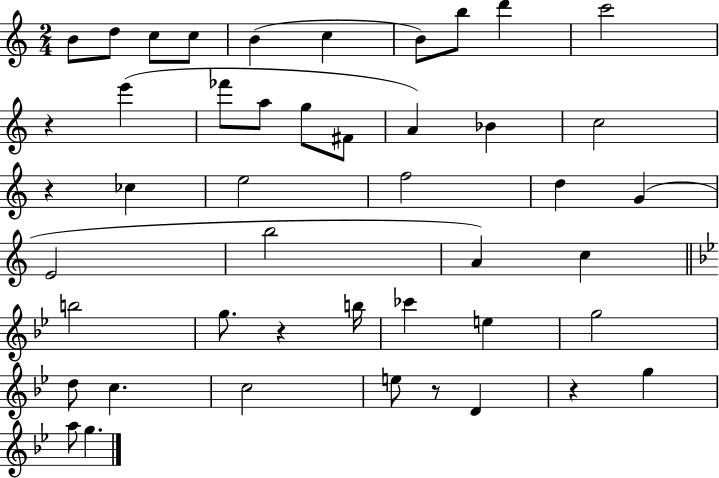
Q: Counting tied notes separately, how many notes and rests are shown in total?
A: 46